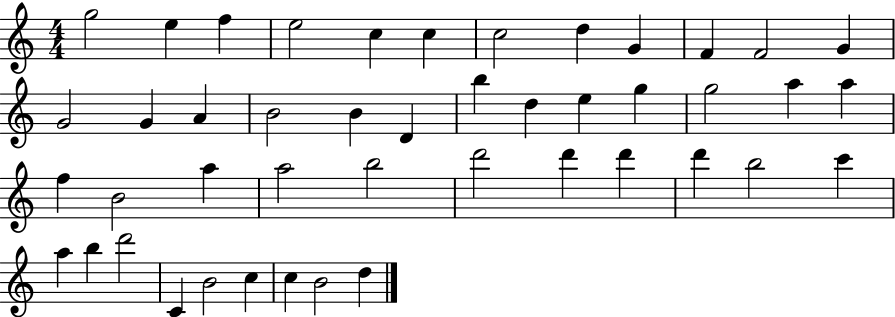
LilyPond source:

{
  \clef treble
  \numericTimeSignature
  \time 4/4
  \key c \major
  g''2 e''4 f''4 | e''2 c''4 c''4 | c''2 d''4 g'4 | f'4 f'2 g'4 | \break g'2 g'4 a'4 | b'2 b'4 d'4 | b''4 d''4 e''4 g''4 | g''2 a''4 a''4 | \break f''4 b'2 a''4 | a''2 b''2 | d'''2 d'''4 d'''4 | d'''4 b''2 c'''4 | \break a''4 b''4 d'''2 | c'4 b'2 c''4 | c''4 b'2 d''4 | \bar "|."
}